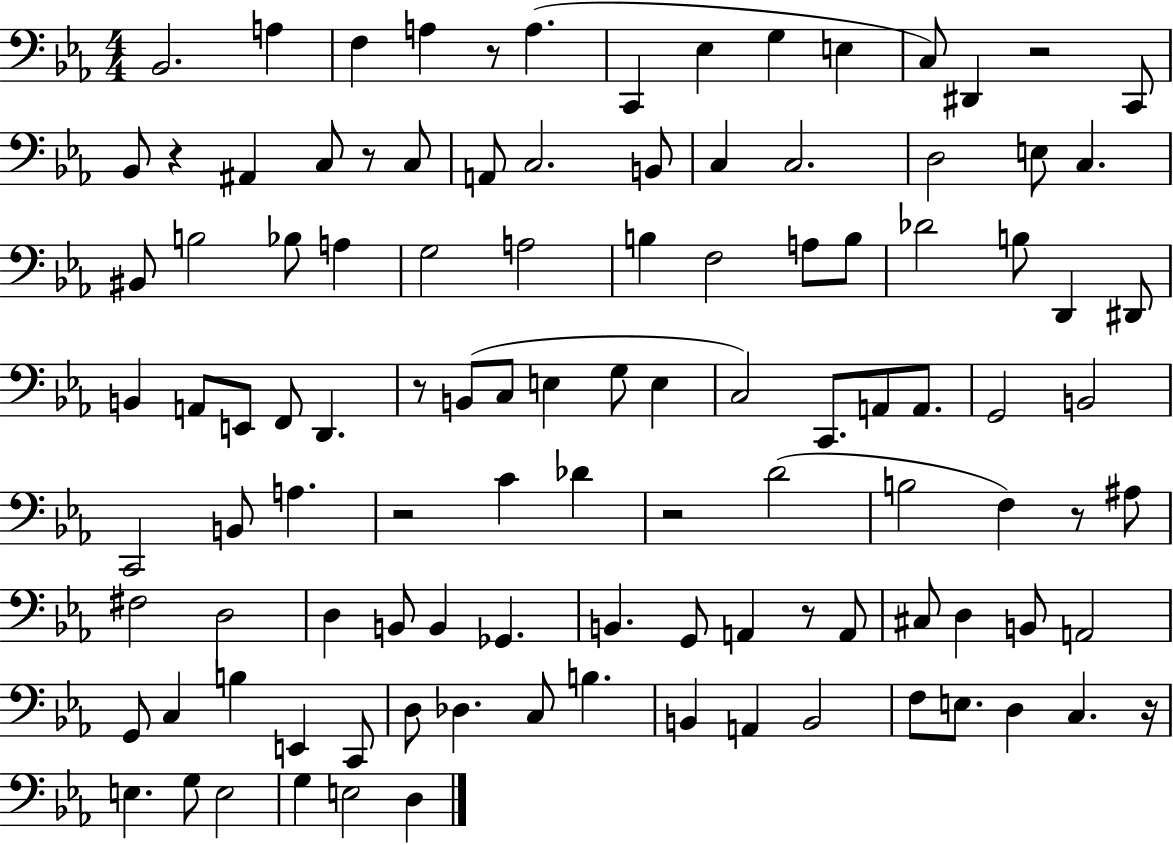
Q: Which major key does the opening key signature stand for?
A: Eb major